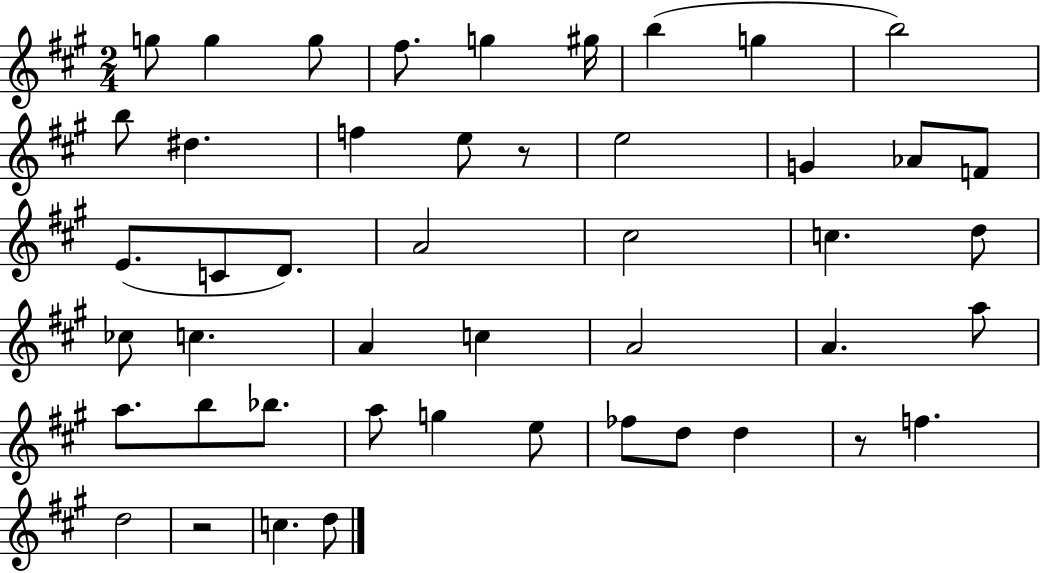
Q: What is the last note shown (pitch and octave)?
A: D5